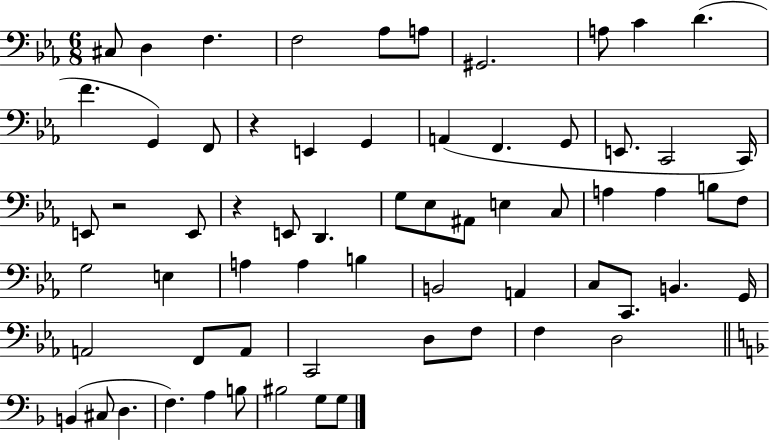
C#3/e D3/q F3/q. F3/h Ab3/e A3/e G#2/h. A3/e C4/q D4/q. F4/q. G2/q F2/e R/q E2/q G2/q A2/q F2/q. G2/e E2/e. C2/h C2/s E2/e R/h E2/e R/q E2/e D2/q. G3/e Eb3/e A#2/e E3/q C3/e A3/q A3/q B3/e F3/e G3/h E3/q A3/q A3/q B3/q B2/h A2/q C3/e C2/e. B2/q. G2/s A2/h F2/e A2/e C2/h D3/e F3/e F3/q D3/h B2/q C#3/e D3/q. F3/q. A3/q B3/e B#3/h G3/e G3/e